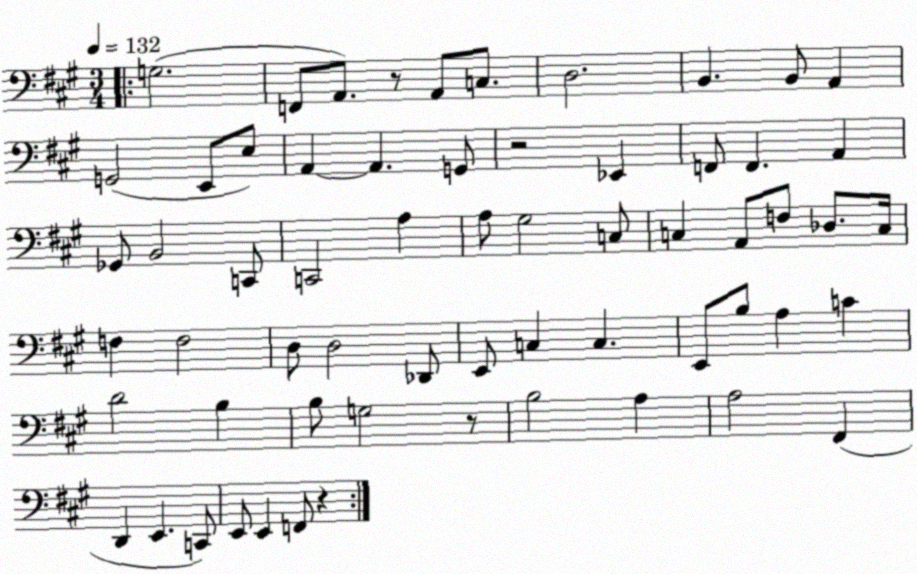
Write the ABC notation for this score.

X:1
T:
M:3/4
L:1/8
Q:1/4=132
K:A clef=bass
|: (=G,6 | =F,, A,,3/2) z A,, =C,3/2 | D,6 | B,,3 B,, A,,2 |
(=G,,4 E,, E,) | A,,2- A,,3 =G,, | z4 _E,,2 | =F,, =F,,3 A,,2 |
_G,, B,,4 =C,, | =C,,4 A,2 | A, G,4 =C, | =C,2 A,, =F, _D,3/2 =C,/2 |
=F,2 =F,4 | D, D,4 _D,, | E,, =C,2 =C,3 | E,, B, A,2 =C2 |
D4 B,2 | B, =G,4 z | B,4 A,2 | A,4 (F,,2 |
D,,2 E,,3 =C,,) | E,, E,,2 =F,, z2 :|